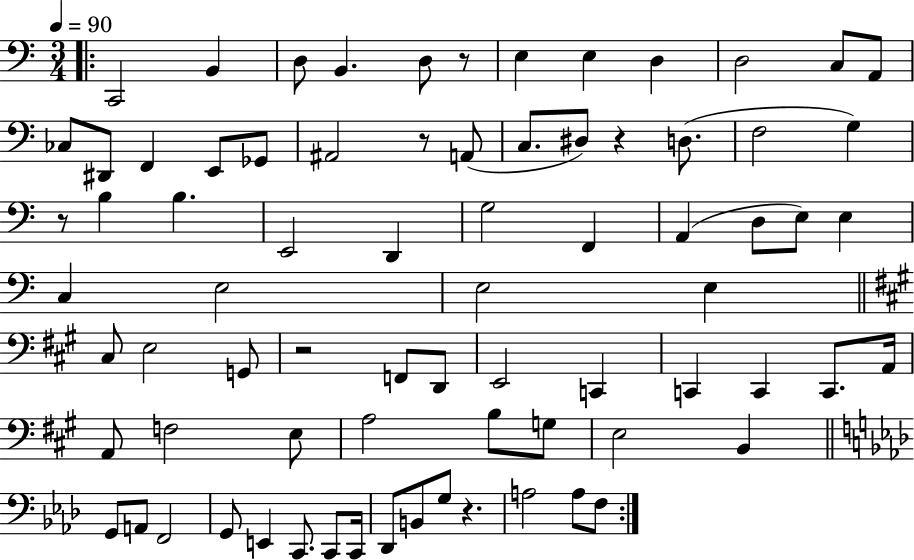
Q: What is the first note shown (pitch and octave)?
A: C2